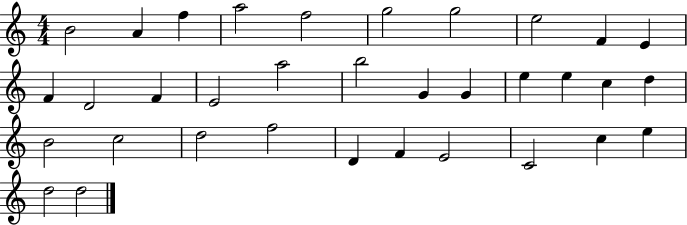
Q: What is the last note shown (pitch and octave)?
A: D5